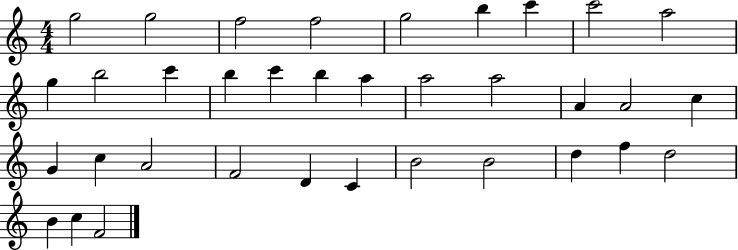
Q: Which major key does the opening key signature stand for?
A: C major